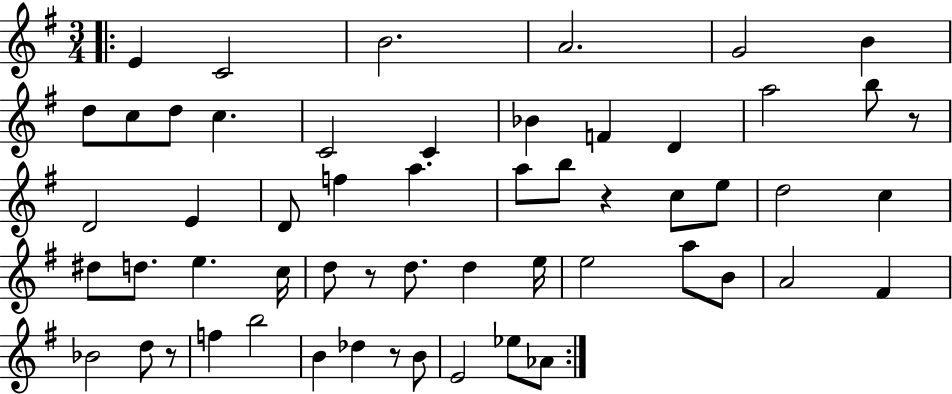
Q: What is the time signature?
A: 3/4